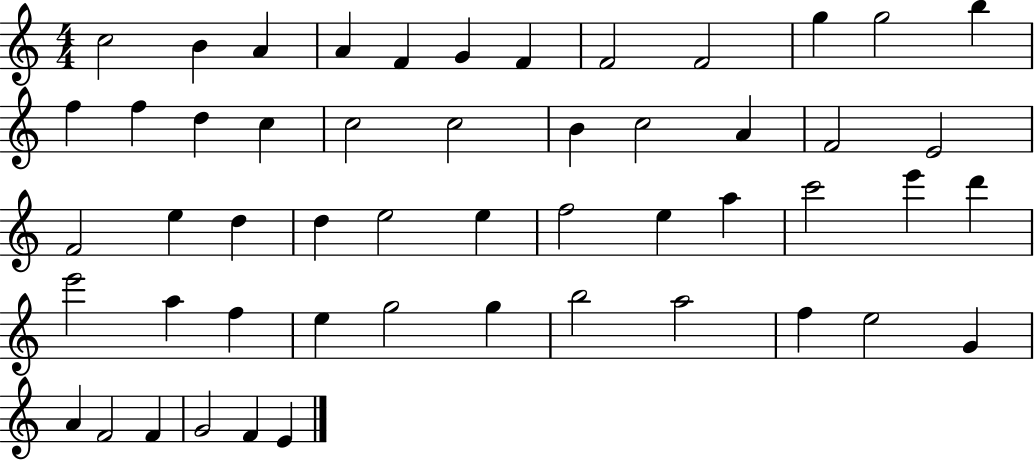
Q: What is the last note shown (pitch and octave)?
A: E4